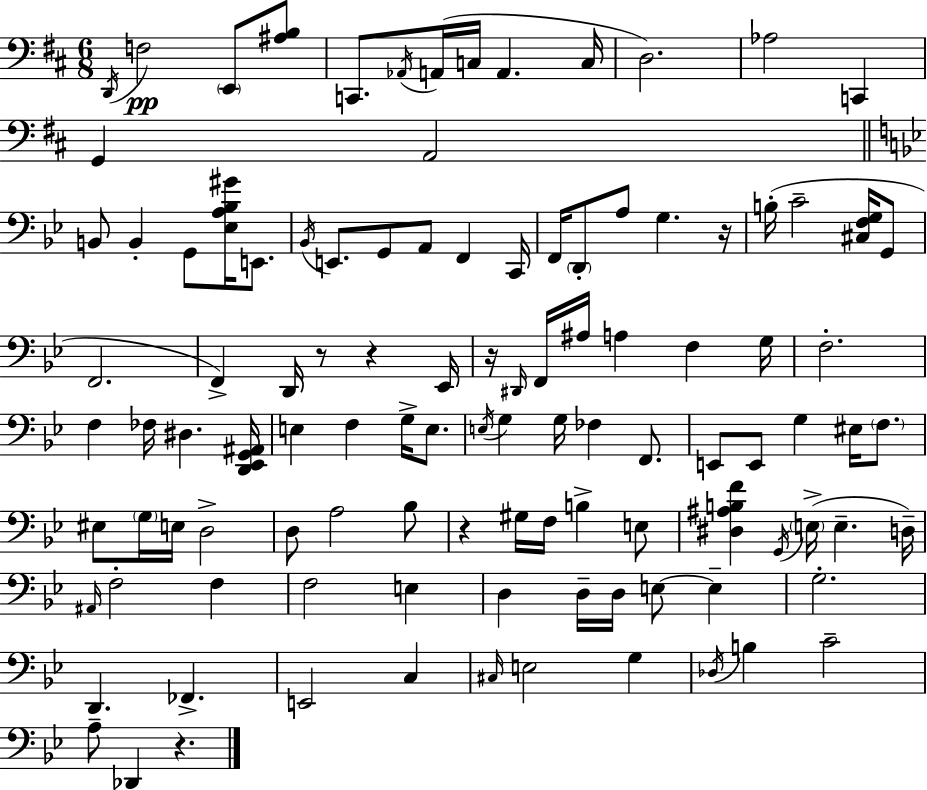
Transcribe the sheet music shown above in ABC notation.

X:1
T:
M:6/8
L:1/8
K:D clef=bass
{/D,,/2} !pp!=F,4 E,, [^A,B,] | =C,,3/2 {/_A,,/2} (=A,,/2 =C,/2 =A,,3 =C,/2 | D,6) | _A,4 =C,,2 |
G,,2 A,,4 ||
K:Gm clef=bass
=B,, .=B,,2 G,, [E,A,_B,^G]/2 =E,,3/2 | {/B,,/2} =E,,3/2 G,, A,, F,,2 C,,/2 | F,,/2 .D,, A, G,3 z/2 | (.=B,/2 !tenuto!C4 [^C,F,G,]/2 G,, |
F,,6 | !accent!F,,2) D,,/2 z z2 E,,/2 | z/2 {^D,,/2} F,,/2 ^A,/2 =A,2 F,2 G,/2 | .F,6 |
F,2 _F,/2 ^D,3 [=D,,E,,G,,^A,,]/2 | =E,2 F,2 !accent!G,/2 =E,3/2 | {/=E,/2} G,2 G,/2 _F,2 =F,,3/2 | =E,, =E,, G,2 ^E,/2 F,3/2 |
^E, G,/2 =E,/2 !accent!D,4 | D, A,4 B, | z2 ^G,/2 F,/2 !accent!=B,2 =E, | [^D,^A,=B,F]2 {/G,,/2} (!accent!=E,/2 !tenuto!=E,3 !tenuto!=D,/2) |
{^A,,/2} .F,4 F,2 | F,4 =E,2 | D,2 !tenuto!D,/2 D,/2 =E,- !tenuto!=E,2 | .G,6 |
D,,3 !accent!_F,,3 | =E,,4 C,2 | {^C,/2} =E,4 G,2 | {/_D,/2} =B,2 !tenuto!C4 |
!tenuto!A, _D,,2 z3 |]